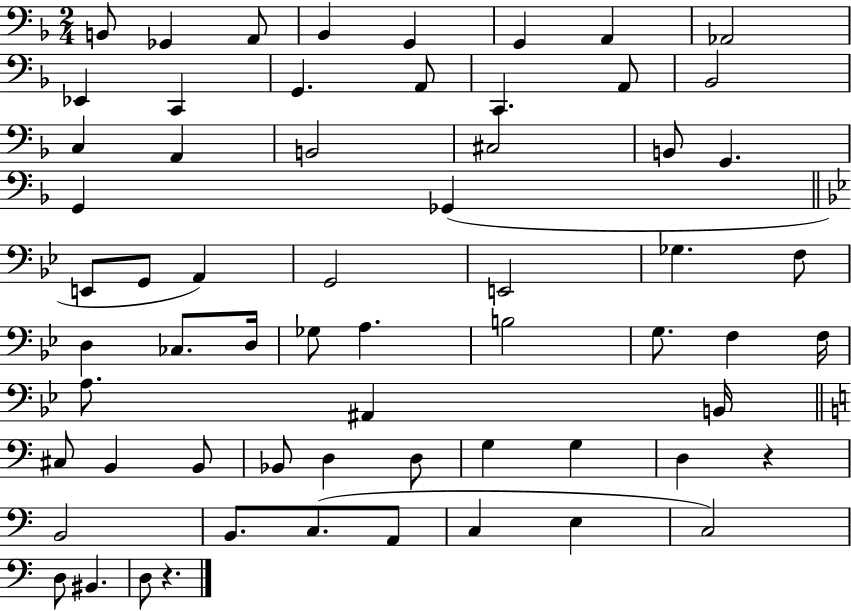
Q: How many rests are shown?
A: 2